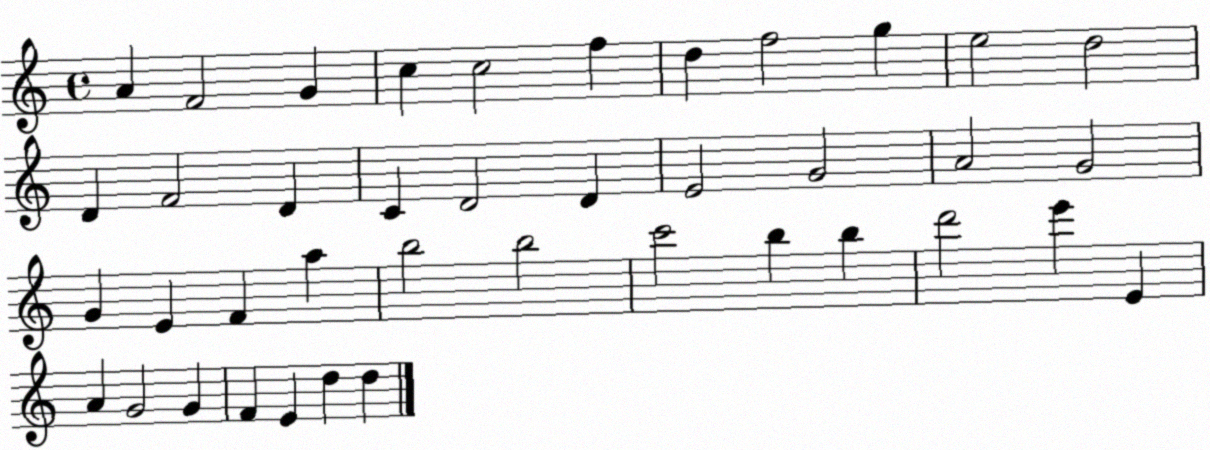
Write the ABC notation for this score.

X:1
T:
M:C
L:1/8
K:C
A2 F4 G2 | c2 c4 f2 | d2 f4 g2 | e4 d4 |
D2 F4 D2 | C2 D4 D2 | E4 G4 | A4 G4 |
G2 E2 F2 a2 | b4 b4 | c'4 b2 b2 | d'4 e'2 E2 |
A2 G4 G2 | F2 E2 d2 d2 |]